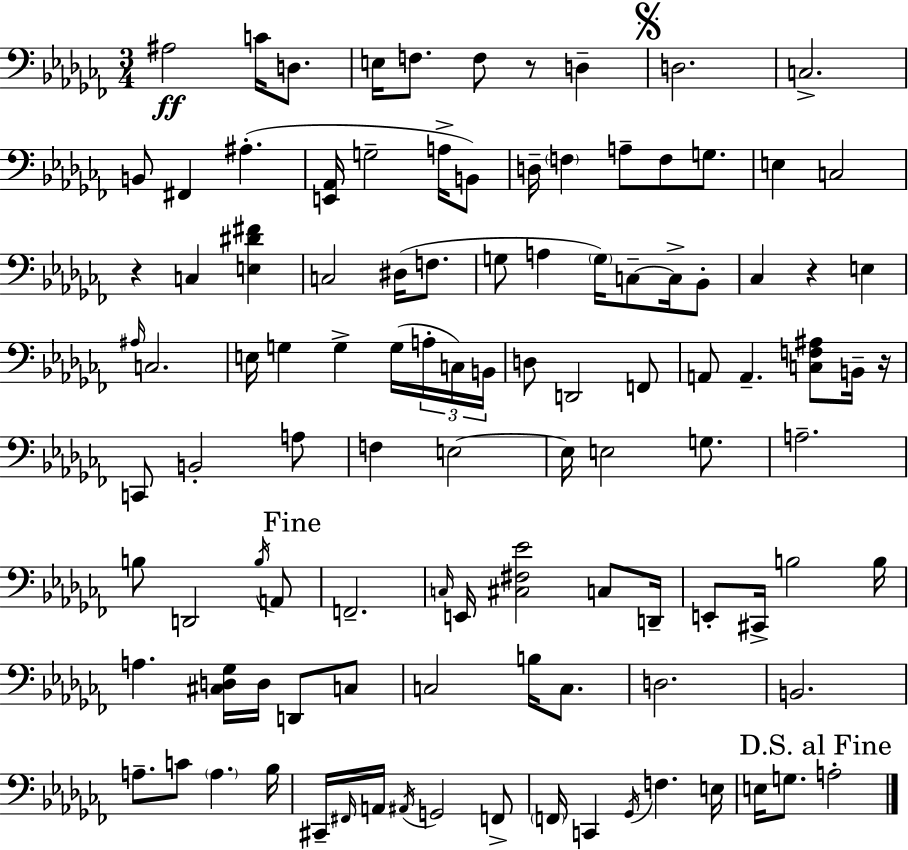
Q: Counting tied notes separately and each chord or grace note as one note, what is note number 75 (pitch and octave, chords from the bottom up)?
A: B3